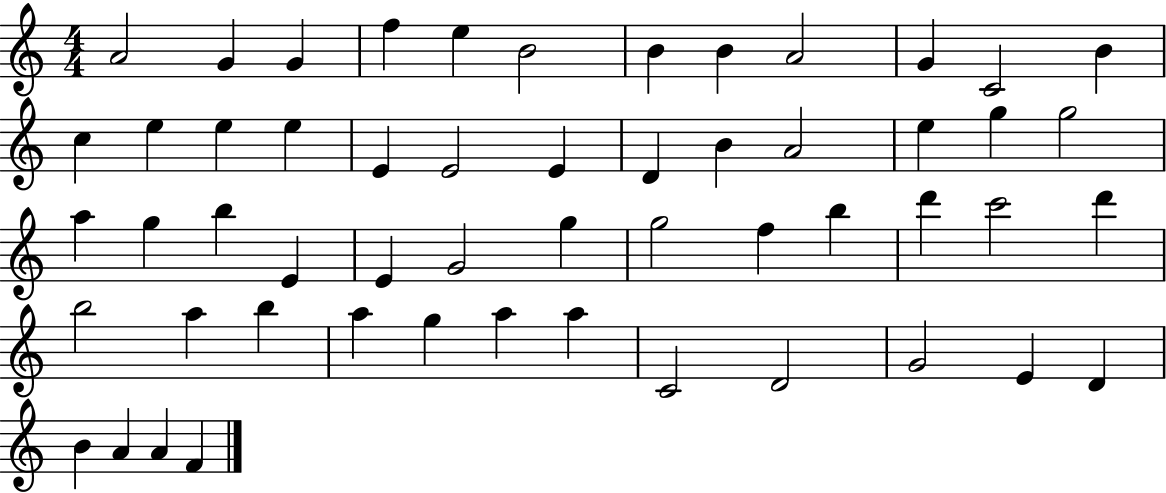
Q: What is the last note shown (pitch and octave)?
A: F4